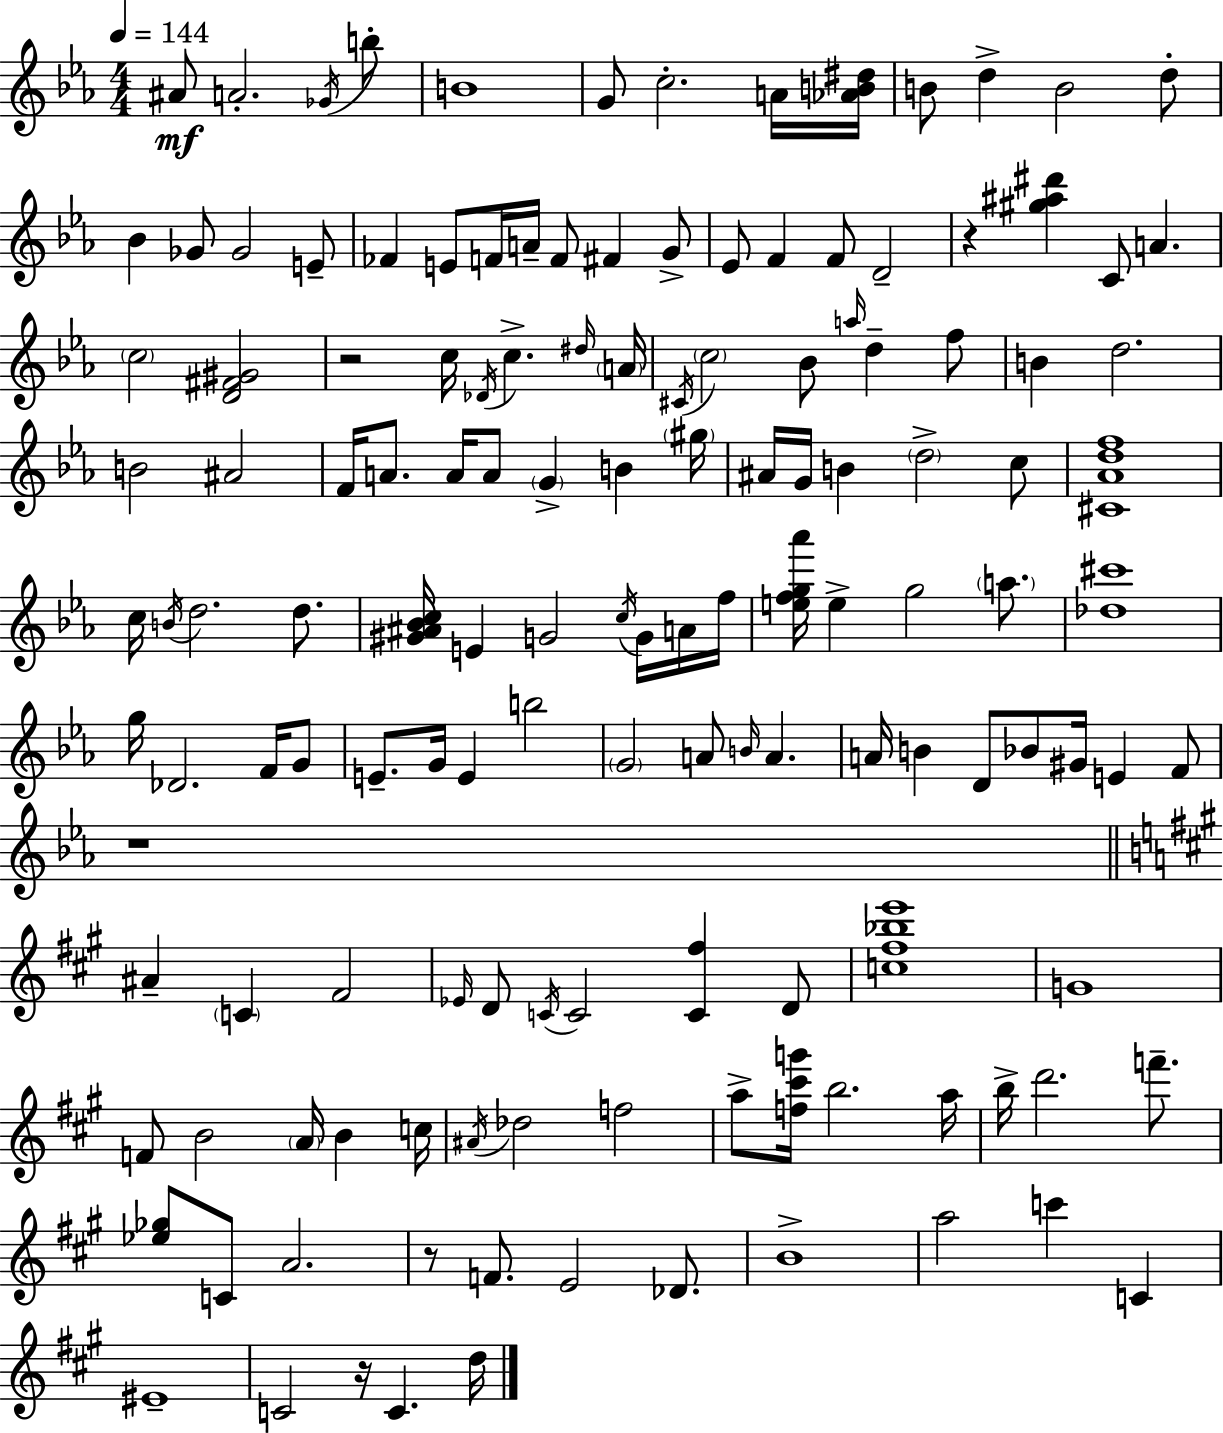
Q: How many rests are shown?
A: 5